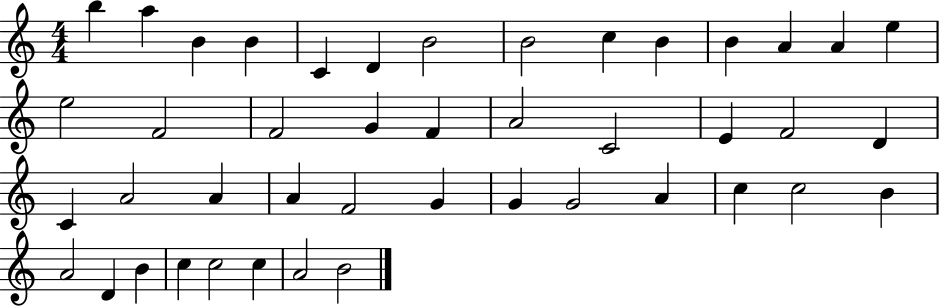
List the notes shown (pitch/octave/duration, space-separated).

B5/q A5/q B4/q B4/q C4/q D4/q B4/h B4/h C5/q B4/q B4/q A4/q A4/q E5/q E5/h F4/h F4/h G4/q F4/q A4/h C4/h E4/q F4/h D4/q C4/q A4/h A4/q A4/q F4/h G4/q G4/q G4/h A4/q C5/q C5/h B4/q A4/h D4/q B4/q C5/q C5/h C5/q A4/h B4/h